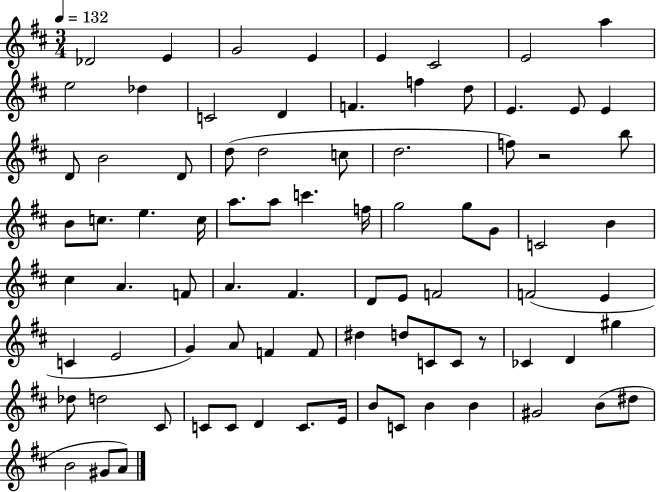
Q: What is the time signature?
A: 3/4